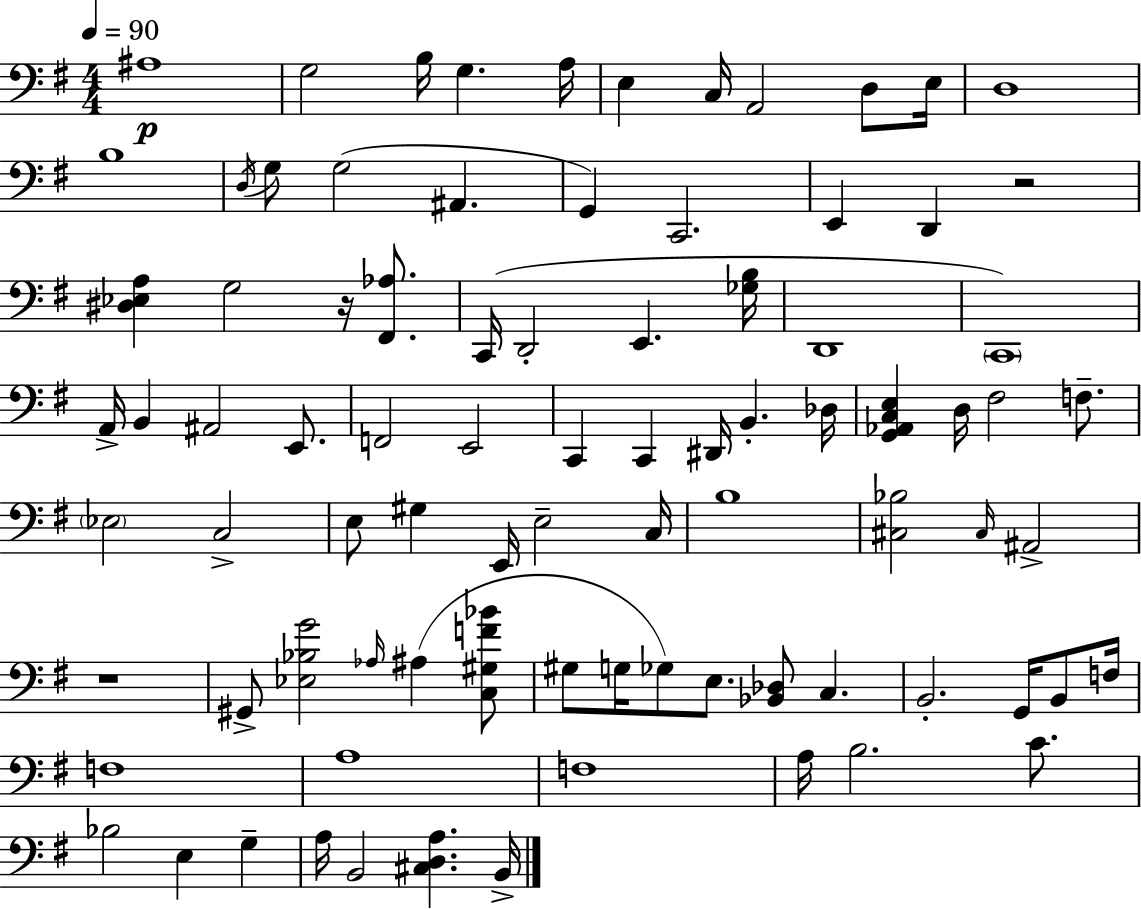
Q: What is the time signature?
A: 4/4